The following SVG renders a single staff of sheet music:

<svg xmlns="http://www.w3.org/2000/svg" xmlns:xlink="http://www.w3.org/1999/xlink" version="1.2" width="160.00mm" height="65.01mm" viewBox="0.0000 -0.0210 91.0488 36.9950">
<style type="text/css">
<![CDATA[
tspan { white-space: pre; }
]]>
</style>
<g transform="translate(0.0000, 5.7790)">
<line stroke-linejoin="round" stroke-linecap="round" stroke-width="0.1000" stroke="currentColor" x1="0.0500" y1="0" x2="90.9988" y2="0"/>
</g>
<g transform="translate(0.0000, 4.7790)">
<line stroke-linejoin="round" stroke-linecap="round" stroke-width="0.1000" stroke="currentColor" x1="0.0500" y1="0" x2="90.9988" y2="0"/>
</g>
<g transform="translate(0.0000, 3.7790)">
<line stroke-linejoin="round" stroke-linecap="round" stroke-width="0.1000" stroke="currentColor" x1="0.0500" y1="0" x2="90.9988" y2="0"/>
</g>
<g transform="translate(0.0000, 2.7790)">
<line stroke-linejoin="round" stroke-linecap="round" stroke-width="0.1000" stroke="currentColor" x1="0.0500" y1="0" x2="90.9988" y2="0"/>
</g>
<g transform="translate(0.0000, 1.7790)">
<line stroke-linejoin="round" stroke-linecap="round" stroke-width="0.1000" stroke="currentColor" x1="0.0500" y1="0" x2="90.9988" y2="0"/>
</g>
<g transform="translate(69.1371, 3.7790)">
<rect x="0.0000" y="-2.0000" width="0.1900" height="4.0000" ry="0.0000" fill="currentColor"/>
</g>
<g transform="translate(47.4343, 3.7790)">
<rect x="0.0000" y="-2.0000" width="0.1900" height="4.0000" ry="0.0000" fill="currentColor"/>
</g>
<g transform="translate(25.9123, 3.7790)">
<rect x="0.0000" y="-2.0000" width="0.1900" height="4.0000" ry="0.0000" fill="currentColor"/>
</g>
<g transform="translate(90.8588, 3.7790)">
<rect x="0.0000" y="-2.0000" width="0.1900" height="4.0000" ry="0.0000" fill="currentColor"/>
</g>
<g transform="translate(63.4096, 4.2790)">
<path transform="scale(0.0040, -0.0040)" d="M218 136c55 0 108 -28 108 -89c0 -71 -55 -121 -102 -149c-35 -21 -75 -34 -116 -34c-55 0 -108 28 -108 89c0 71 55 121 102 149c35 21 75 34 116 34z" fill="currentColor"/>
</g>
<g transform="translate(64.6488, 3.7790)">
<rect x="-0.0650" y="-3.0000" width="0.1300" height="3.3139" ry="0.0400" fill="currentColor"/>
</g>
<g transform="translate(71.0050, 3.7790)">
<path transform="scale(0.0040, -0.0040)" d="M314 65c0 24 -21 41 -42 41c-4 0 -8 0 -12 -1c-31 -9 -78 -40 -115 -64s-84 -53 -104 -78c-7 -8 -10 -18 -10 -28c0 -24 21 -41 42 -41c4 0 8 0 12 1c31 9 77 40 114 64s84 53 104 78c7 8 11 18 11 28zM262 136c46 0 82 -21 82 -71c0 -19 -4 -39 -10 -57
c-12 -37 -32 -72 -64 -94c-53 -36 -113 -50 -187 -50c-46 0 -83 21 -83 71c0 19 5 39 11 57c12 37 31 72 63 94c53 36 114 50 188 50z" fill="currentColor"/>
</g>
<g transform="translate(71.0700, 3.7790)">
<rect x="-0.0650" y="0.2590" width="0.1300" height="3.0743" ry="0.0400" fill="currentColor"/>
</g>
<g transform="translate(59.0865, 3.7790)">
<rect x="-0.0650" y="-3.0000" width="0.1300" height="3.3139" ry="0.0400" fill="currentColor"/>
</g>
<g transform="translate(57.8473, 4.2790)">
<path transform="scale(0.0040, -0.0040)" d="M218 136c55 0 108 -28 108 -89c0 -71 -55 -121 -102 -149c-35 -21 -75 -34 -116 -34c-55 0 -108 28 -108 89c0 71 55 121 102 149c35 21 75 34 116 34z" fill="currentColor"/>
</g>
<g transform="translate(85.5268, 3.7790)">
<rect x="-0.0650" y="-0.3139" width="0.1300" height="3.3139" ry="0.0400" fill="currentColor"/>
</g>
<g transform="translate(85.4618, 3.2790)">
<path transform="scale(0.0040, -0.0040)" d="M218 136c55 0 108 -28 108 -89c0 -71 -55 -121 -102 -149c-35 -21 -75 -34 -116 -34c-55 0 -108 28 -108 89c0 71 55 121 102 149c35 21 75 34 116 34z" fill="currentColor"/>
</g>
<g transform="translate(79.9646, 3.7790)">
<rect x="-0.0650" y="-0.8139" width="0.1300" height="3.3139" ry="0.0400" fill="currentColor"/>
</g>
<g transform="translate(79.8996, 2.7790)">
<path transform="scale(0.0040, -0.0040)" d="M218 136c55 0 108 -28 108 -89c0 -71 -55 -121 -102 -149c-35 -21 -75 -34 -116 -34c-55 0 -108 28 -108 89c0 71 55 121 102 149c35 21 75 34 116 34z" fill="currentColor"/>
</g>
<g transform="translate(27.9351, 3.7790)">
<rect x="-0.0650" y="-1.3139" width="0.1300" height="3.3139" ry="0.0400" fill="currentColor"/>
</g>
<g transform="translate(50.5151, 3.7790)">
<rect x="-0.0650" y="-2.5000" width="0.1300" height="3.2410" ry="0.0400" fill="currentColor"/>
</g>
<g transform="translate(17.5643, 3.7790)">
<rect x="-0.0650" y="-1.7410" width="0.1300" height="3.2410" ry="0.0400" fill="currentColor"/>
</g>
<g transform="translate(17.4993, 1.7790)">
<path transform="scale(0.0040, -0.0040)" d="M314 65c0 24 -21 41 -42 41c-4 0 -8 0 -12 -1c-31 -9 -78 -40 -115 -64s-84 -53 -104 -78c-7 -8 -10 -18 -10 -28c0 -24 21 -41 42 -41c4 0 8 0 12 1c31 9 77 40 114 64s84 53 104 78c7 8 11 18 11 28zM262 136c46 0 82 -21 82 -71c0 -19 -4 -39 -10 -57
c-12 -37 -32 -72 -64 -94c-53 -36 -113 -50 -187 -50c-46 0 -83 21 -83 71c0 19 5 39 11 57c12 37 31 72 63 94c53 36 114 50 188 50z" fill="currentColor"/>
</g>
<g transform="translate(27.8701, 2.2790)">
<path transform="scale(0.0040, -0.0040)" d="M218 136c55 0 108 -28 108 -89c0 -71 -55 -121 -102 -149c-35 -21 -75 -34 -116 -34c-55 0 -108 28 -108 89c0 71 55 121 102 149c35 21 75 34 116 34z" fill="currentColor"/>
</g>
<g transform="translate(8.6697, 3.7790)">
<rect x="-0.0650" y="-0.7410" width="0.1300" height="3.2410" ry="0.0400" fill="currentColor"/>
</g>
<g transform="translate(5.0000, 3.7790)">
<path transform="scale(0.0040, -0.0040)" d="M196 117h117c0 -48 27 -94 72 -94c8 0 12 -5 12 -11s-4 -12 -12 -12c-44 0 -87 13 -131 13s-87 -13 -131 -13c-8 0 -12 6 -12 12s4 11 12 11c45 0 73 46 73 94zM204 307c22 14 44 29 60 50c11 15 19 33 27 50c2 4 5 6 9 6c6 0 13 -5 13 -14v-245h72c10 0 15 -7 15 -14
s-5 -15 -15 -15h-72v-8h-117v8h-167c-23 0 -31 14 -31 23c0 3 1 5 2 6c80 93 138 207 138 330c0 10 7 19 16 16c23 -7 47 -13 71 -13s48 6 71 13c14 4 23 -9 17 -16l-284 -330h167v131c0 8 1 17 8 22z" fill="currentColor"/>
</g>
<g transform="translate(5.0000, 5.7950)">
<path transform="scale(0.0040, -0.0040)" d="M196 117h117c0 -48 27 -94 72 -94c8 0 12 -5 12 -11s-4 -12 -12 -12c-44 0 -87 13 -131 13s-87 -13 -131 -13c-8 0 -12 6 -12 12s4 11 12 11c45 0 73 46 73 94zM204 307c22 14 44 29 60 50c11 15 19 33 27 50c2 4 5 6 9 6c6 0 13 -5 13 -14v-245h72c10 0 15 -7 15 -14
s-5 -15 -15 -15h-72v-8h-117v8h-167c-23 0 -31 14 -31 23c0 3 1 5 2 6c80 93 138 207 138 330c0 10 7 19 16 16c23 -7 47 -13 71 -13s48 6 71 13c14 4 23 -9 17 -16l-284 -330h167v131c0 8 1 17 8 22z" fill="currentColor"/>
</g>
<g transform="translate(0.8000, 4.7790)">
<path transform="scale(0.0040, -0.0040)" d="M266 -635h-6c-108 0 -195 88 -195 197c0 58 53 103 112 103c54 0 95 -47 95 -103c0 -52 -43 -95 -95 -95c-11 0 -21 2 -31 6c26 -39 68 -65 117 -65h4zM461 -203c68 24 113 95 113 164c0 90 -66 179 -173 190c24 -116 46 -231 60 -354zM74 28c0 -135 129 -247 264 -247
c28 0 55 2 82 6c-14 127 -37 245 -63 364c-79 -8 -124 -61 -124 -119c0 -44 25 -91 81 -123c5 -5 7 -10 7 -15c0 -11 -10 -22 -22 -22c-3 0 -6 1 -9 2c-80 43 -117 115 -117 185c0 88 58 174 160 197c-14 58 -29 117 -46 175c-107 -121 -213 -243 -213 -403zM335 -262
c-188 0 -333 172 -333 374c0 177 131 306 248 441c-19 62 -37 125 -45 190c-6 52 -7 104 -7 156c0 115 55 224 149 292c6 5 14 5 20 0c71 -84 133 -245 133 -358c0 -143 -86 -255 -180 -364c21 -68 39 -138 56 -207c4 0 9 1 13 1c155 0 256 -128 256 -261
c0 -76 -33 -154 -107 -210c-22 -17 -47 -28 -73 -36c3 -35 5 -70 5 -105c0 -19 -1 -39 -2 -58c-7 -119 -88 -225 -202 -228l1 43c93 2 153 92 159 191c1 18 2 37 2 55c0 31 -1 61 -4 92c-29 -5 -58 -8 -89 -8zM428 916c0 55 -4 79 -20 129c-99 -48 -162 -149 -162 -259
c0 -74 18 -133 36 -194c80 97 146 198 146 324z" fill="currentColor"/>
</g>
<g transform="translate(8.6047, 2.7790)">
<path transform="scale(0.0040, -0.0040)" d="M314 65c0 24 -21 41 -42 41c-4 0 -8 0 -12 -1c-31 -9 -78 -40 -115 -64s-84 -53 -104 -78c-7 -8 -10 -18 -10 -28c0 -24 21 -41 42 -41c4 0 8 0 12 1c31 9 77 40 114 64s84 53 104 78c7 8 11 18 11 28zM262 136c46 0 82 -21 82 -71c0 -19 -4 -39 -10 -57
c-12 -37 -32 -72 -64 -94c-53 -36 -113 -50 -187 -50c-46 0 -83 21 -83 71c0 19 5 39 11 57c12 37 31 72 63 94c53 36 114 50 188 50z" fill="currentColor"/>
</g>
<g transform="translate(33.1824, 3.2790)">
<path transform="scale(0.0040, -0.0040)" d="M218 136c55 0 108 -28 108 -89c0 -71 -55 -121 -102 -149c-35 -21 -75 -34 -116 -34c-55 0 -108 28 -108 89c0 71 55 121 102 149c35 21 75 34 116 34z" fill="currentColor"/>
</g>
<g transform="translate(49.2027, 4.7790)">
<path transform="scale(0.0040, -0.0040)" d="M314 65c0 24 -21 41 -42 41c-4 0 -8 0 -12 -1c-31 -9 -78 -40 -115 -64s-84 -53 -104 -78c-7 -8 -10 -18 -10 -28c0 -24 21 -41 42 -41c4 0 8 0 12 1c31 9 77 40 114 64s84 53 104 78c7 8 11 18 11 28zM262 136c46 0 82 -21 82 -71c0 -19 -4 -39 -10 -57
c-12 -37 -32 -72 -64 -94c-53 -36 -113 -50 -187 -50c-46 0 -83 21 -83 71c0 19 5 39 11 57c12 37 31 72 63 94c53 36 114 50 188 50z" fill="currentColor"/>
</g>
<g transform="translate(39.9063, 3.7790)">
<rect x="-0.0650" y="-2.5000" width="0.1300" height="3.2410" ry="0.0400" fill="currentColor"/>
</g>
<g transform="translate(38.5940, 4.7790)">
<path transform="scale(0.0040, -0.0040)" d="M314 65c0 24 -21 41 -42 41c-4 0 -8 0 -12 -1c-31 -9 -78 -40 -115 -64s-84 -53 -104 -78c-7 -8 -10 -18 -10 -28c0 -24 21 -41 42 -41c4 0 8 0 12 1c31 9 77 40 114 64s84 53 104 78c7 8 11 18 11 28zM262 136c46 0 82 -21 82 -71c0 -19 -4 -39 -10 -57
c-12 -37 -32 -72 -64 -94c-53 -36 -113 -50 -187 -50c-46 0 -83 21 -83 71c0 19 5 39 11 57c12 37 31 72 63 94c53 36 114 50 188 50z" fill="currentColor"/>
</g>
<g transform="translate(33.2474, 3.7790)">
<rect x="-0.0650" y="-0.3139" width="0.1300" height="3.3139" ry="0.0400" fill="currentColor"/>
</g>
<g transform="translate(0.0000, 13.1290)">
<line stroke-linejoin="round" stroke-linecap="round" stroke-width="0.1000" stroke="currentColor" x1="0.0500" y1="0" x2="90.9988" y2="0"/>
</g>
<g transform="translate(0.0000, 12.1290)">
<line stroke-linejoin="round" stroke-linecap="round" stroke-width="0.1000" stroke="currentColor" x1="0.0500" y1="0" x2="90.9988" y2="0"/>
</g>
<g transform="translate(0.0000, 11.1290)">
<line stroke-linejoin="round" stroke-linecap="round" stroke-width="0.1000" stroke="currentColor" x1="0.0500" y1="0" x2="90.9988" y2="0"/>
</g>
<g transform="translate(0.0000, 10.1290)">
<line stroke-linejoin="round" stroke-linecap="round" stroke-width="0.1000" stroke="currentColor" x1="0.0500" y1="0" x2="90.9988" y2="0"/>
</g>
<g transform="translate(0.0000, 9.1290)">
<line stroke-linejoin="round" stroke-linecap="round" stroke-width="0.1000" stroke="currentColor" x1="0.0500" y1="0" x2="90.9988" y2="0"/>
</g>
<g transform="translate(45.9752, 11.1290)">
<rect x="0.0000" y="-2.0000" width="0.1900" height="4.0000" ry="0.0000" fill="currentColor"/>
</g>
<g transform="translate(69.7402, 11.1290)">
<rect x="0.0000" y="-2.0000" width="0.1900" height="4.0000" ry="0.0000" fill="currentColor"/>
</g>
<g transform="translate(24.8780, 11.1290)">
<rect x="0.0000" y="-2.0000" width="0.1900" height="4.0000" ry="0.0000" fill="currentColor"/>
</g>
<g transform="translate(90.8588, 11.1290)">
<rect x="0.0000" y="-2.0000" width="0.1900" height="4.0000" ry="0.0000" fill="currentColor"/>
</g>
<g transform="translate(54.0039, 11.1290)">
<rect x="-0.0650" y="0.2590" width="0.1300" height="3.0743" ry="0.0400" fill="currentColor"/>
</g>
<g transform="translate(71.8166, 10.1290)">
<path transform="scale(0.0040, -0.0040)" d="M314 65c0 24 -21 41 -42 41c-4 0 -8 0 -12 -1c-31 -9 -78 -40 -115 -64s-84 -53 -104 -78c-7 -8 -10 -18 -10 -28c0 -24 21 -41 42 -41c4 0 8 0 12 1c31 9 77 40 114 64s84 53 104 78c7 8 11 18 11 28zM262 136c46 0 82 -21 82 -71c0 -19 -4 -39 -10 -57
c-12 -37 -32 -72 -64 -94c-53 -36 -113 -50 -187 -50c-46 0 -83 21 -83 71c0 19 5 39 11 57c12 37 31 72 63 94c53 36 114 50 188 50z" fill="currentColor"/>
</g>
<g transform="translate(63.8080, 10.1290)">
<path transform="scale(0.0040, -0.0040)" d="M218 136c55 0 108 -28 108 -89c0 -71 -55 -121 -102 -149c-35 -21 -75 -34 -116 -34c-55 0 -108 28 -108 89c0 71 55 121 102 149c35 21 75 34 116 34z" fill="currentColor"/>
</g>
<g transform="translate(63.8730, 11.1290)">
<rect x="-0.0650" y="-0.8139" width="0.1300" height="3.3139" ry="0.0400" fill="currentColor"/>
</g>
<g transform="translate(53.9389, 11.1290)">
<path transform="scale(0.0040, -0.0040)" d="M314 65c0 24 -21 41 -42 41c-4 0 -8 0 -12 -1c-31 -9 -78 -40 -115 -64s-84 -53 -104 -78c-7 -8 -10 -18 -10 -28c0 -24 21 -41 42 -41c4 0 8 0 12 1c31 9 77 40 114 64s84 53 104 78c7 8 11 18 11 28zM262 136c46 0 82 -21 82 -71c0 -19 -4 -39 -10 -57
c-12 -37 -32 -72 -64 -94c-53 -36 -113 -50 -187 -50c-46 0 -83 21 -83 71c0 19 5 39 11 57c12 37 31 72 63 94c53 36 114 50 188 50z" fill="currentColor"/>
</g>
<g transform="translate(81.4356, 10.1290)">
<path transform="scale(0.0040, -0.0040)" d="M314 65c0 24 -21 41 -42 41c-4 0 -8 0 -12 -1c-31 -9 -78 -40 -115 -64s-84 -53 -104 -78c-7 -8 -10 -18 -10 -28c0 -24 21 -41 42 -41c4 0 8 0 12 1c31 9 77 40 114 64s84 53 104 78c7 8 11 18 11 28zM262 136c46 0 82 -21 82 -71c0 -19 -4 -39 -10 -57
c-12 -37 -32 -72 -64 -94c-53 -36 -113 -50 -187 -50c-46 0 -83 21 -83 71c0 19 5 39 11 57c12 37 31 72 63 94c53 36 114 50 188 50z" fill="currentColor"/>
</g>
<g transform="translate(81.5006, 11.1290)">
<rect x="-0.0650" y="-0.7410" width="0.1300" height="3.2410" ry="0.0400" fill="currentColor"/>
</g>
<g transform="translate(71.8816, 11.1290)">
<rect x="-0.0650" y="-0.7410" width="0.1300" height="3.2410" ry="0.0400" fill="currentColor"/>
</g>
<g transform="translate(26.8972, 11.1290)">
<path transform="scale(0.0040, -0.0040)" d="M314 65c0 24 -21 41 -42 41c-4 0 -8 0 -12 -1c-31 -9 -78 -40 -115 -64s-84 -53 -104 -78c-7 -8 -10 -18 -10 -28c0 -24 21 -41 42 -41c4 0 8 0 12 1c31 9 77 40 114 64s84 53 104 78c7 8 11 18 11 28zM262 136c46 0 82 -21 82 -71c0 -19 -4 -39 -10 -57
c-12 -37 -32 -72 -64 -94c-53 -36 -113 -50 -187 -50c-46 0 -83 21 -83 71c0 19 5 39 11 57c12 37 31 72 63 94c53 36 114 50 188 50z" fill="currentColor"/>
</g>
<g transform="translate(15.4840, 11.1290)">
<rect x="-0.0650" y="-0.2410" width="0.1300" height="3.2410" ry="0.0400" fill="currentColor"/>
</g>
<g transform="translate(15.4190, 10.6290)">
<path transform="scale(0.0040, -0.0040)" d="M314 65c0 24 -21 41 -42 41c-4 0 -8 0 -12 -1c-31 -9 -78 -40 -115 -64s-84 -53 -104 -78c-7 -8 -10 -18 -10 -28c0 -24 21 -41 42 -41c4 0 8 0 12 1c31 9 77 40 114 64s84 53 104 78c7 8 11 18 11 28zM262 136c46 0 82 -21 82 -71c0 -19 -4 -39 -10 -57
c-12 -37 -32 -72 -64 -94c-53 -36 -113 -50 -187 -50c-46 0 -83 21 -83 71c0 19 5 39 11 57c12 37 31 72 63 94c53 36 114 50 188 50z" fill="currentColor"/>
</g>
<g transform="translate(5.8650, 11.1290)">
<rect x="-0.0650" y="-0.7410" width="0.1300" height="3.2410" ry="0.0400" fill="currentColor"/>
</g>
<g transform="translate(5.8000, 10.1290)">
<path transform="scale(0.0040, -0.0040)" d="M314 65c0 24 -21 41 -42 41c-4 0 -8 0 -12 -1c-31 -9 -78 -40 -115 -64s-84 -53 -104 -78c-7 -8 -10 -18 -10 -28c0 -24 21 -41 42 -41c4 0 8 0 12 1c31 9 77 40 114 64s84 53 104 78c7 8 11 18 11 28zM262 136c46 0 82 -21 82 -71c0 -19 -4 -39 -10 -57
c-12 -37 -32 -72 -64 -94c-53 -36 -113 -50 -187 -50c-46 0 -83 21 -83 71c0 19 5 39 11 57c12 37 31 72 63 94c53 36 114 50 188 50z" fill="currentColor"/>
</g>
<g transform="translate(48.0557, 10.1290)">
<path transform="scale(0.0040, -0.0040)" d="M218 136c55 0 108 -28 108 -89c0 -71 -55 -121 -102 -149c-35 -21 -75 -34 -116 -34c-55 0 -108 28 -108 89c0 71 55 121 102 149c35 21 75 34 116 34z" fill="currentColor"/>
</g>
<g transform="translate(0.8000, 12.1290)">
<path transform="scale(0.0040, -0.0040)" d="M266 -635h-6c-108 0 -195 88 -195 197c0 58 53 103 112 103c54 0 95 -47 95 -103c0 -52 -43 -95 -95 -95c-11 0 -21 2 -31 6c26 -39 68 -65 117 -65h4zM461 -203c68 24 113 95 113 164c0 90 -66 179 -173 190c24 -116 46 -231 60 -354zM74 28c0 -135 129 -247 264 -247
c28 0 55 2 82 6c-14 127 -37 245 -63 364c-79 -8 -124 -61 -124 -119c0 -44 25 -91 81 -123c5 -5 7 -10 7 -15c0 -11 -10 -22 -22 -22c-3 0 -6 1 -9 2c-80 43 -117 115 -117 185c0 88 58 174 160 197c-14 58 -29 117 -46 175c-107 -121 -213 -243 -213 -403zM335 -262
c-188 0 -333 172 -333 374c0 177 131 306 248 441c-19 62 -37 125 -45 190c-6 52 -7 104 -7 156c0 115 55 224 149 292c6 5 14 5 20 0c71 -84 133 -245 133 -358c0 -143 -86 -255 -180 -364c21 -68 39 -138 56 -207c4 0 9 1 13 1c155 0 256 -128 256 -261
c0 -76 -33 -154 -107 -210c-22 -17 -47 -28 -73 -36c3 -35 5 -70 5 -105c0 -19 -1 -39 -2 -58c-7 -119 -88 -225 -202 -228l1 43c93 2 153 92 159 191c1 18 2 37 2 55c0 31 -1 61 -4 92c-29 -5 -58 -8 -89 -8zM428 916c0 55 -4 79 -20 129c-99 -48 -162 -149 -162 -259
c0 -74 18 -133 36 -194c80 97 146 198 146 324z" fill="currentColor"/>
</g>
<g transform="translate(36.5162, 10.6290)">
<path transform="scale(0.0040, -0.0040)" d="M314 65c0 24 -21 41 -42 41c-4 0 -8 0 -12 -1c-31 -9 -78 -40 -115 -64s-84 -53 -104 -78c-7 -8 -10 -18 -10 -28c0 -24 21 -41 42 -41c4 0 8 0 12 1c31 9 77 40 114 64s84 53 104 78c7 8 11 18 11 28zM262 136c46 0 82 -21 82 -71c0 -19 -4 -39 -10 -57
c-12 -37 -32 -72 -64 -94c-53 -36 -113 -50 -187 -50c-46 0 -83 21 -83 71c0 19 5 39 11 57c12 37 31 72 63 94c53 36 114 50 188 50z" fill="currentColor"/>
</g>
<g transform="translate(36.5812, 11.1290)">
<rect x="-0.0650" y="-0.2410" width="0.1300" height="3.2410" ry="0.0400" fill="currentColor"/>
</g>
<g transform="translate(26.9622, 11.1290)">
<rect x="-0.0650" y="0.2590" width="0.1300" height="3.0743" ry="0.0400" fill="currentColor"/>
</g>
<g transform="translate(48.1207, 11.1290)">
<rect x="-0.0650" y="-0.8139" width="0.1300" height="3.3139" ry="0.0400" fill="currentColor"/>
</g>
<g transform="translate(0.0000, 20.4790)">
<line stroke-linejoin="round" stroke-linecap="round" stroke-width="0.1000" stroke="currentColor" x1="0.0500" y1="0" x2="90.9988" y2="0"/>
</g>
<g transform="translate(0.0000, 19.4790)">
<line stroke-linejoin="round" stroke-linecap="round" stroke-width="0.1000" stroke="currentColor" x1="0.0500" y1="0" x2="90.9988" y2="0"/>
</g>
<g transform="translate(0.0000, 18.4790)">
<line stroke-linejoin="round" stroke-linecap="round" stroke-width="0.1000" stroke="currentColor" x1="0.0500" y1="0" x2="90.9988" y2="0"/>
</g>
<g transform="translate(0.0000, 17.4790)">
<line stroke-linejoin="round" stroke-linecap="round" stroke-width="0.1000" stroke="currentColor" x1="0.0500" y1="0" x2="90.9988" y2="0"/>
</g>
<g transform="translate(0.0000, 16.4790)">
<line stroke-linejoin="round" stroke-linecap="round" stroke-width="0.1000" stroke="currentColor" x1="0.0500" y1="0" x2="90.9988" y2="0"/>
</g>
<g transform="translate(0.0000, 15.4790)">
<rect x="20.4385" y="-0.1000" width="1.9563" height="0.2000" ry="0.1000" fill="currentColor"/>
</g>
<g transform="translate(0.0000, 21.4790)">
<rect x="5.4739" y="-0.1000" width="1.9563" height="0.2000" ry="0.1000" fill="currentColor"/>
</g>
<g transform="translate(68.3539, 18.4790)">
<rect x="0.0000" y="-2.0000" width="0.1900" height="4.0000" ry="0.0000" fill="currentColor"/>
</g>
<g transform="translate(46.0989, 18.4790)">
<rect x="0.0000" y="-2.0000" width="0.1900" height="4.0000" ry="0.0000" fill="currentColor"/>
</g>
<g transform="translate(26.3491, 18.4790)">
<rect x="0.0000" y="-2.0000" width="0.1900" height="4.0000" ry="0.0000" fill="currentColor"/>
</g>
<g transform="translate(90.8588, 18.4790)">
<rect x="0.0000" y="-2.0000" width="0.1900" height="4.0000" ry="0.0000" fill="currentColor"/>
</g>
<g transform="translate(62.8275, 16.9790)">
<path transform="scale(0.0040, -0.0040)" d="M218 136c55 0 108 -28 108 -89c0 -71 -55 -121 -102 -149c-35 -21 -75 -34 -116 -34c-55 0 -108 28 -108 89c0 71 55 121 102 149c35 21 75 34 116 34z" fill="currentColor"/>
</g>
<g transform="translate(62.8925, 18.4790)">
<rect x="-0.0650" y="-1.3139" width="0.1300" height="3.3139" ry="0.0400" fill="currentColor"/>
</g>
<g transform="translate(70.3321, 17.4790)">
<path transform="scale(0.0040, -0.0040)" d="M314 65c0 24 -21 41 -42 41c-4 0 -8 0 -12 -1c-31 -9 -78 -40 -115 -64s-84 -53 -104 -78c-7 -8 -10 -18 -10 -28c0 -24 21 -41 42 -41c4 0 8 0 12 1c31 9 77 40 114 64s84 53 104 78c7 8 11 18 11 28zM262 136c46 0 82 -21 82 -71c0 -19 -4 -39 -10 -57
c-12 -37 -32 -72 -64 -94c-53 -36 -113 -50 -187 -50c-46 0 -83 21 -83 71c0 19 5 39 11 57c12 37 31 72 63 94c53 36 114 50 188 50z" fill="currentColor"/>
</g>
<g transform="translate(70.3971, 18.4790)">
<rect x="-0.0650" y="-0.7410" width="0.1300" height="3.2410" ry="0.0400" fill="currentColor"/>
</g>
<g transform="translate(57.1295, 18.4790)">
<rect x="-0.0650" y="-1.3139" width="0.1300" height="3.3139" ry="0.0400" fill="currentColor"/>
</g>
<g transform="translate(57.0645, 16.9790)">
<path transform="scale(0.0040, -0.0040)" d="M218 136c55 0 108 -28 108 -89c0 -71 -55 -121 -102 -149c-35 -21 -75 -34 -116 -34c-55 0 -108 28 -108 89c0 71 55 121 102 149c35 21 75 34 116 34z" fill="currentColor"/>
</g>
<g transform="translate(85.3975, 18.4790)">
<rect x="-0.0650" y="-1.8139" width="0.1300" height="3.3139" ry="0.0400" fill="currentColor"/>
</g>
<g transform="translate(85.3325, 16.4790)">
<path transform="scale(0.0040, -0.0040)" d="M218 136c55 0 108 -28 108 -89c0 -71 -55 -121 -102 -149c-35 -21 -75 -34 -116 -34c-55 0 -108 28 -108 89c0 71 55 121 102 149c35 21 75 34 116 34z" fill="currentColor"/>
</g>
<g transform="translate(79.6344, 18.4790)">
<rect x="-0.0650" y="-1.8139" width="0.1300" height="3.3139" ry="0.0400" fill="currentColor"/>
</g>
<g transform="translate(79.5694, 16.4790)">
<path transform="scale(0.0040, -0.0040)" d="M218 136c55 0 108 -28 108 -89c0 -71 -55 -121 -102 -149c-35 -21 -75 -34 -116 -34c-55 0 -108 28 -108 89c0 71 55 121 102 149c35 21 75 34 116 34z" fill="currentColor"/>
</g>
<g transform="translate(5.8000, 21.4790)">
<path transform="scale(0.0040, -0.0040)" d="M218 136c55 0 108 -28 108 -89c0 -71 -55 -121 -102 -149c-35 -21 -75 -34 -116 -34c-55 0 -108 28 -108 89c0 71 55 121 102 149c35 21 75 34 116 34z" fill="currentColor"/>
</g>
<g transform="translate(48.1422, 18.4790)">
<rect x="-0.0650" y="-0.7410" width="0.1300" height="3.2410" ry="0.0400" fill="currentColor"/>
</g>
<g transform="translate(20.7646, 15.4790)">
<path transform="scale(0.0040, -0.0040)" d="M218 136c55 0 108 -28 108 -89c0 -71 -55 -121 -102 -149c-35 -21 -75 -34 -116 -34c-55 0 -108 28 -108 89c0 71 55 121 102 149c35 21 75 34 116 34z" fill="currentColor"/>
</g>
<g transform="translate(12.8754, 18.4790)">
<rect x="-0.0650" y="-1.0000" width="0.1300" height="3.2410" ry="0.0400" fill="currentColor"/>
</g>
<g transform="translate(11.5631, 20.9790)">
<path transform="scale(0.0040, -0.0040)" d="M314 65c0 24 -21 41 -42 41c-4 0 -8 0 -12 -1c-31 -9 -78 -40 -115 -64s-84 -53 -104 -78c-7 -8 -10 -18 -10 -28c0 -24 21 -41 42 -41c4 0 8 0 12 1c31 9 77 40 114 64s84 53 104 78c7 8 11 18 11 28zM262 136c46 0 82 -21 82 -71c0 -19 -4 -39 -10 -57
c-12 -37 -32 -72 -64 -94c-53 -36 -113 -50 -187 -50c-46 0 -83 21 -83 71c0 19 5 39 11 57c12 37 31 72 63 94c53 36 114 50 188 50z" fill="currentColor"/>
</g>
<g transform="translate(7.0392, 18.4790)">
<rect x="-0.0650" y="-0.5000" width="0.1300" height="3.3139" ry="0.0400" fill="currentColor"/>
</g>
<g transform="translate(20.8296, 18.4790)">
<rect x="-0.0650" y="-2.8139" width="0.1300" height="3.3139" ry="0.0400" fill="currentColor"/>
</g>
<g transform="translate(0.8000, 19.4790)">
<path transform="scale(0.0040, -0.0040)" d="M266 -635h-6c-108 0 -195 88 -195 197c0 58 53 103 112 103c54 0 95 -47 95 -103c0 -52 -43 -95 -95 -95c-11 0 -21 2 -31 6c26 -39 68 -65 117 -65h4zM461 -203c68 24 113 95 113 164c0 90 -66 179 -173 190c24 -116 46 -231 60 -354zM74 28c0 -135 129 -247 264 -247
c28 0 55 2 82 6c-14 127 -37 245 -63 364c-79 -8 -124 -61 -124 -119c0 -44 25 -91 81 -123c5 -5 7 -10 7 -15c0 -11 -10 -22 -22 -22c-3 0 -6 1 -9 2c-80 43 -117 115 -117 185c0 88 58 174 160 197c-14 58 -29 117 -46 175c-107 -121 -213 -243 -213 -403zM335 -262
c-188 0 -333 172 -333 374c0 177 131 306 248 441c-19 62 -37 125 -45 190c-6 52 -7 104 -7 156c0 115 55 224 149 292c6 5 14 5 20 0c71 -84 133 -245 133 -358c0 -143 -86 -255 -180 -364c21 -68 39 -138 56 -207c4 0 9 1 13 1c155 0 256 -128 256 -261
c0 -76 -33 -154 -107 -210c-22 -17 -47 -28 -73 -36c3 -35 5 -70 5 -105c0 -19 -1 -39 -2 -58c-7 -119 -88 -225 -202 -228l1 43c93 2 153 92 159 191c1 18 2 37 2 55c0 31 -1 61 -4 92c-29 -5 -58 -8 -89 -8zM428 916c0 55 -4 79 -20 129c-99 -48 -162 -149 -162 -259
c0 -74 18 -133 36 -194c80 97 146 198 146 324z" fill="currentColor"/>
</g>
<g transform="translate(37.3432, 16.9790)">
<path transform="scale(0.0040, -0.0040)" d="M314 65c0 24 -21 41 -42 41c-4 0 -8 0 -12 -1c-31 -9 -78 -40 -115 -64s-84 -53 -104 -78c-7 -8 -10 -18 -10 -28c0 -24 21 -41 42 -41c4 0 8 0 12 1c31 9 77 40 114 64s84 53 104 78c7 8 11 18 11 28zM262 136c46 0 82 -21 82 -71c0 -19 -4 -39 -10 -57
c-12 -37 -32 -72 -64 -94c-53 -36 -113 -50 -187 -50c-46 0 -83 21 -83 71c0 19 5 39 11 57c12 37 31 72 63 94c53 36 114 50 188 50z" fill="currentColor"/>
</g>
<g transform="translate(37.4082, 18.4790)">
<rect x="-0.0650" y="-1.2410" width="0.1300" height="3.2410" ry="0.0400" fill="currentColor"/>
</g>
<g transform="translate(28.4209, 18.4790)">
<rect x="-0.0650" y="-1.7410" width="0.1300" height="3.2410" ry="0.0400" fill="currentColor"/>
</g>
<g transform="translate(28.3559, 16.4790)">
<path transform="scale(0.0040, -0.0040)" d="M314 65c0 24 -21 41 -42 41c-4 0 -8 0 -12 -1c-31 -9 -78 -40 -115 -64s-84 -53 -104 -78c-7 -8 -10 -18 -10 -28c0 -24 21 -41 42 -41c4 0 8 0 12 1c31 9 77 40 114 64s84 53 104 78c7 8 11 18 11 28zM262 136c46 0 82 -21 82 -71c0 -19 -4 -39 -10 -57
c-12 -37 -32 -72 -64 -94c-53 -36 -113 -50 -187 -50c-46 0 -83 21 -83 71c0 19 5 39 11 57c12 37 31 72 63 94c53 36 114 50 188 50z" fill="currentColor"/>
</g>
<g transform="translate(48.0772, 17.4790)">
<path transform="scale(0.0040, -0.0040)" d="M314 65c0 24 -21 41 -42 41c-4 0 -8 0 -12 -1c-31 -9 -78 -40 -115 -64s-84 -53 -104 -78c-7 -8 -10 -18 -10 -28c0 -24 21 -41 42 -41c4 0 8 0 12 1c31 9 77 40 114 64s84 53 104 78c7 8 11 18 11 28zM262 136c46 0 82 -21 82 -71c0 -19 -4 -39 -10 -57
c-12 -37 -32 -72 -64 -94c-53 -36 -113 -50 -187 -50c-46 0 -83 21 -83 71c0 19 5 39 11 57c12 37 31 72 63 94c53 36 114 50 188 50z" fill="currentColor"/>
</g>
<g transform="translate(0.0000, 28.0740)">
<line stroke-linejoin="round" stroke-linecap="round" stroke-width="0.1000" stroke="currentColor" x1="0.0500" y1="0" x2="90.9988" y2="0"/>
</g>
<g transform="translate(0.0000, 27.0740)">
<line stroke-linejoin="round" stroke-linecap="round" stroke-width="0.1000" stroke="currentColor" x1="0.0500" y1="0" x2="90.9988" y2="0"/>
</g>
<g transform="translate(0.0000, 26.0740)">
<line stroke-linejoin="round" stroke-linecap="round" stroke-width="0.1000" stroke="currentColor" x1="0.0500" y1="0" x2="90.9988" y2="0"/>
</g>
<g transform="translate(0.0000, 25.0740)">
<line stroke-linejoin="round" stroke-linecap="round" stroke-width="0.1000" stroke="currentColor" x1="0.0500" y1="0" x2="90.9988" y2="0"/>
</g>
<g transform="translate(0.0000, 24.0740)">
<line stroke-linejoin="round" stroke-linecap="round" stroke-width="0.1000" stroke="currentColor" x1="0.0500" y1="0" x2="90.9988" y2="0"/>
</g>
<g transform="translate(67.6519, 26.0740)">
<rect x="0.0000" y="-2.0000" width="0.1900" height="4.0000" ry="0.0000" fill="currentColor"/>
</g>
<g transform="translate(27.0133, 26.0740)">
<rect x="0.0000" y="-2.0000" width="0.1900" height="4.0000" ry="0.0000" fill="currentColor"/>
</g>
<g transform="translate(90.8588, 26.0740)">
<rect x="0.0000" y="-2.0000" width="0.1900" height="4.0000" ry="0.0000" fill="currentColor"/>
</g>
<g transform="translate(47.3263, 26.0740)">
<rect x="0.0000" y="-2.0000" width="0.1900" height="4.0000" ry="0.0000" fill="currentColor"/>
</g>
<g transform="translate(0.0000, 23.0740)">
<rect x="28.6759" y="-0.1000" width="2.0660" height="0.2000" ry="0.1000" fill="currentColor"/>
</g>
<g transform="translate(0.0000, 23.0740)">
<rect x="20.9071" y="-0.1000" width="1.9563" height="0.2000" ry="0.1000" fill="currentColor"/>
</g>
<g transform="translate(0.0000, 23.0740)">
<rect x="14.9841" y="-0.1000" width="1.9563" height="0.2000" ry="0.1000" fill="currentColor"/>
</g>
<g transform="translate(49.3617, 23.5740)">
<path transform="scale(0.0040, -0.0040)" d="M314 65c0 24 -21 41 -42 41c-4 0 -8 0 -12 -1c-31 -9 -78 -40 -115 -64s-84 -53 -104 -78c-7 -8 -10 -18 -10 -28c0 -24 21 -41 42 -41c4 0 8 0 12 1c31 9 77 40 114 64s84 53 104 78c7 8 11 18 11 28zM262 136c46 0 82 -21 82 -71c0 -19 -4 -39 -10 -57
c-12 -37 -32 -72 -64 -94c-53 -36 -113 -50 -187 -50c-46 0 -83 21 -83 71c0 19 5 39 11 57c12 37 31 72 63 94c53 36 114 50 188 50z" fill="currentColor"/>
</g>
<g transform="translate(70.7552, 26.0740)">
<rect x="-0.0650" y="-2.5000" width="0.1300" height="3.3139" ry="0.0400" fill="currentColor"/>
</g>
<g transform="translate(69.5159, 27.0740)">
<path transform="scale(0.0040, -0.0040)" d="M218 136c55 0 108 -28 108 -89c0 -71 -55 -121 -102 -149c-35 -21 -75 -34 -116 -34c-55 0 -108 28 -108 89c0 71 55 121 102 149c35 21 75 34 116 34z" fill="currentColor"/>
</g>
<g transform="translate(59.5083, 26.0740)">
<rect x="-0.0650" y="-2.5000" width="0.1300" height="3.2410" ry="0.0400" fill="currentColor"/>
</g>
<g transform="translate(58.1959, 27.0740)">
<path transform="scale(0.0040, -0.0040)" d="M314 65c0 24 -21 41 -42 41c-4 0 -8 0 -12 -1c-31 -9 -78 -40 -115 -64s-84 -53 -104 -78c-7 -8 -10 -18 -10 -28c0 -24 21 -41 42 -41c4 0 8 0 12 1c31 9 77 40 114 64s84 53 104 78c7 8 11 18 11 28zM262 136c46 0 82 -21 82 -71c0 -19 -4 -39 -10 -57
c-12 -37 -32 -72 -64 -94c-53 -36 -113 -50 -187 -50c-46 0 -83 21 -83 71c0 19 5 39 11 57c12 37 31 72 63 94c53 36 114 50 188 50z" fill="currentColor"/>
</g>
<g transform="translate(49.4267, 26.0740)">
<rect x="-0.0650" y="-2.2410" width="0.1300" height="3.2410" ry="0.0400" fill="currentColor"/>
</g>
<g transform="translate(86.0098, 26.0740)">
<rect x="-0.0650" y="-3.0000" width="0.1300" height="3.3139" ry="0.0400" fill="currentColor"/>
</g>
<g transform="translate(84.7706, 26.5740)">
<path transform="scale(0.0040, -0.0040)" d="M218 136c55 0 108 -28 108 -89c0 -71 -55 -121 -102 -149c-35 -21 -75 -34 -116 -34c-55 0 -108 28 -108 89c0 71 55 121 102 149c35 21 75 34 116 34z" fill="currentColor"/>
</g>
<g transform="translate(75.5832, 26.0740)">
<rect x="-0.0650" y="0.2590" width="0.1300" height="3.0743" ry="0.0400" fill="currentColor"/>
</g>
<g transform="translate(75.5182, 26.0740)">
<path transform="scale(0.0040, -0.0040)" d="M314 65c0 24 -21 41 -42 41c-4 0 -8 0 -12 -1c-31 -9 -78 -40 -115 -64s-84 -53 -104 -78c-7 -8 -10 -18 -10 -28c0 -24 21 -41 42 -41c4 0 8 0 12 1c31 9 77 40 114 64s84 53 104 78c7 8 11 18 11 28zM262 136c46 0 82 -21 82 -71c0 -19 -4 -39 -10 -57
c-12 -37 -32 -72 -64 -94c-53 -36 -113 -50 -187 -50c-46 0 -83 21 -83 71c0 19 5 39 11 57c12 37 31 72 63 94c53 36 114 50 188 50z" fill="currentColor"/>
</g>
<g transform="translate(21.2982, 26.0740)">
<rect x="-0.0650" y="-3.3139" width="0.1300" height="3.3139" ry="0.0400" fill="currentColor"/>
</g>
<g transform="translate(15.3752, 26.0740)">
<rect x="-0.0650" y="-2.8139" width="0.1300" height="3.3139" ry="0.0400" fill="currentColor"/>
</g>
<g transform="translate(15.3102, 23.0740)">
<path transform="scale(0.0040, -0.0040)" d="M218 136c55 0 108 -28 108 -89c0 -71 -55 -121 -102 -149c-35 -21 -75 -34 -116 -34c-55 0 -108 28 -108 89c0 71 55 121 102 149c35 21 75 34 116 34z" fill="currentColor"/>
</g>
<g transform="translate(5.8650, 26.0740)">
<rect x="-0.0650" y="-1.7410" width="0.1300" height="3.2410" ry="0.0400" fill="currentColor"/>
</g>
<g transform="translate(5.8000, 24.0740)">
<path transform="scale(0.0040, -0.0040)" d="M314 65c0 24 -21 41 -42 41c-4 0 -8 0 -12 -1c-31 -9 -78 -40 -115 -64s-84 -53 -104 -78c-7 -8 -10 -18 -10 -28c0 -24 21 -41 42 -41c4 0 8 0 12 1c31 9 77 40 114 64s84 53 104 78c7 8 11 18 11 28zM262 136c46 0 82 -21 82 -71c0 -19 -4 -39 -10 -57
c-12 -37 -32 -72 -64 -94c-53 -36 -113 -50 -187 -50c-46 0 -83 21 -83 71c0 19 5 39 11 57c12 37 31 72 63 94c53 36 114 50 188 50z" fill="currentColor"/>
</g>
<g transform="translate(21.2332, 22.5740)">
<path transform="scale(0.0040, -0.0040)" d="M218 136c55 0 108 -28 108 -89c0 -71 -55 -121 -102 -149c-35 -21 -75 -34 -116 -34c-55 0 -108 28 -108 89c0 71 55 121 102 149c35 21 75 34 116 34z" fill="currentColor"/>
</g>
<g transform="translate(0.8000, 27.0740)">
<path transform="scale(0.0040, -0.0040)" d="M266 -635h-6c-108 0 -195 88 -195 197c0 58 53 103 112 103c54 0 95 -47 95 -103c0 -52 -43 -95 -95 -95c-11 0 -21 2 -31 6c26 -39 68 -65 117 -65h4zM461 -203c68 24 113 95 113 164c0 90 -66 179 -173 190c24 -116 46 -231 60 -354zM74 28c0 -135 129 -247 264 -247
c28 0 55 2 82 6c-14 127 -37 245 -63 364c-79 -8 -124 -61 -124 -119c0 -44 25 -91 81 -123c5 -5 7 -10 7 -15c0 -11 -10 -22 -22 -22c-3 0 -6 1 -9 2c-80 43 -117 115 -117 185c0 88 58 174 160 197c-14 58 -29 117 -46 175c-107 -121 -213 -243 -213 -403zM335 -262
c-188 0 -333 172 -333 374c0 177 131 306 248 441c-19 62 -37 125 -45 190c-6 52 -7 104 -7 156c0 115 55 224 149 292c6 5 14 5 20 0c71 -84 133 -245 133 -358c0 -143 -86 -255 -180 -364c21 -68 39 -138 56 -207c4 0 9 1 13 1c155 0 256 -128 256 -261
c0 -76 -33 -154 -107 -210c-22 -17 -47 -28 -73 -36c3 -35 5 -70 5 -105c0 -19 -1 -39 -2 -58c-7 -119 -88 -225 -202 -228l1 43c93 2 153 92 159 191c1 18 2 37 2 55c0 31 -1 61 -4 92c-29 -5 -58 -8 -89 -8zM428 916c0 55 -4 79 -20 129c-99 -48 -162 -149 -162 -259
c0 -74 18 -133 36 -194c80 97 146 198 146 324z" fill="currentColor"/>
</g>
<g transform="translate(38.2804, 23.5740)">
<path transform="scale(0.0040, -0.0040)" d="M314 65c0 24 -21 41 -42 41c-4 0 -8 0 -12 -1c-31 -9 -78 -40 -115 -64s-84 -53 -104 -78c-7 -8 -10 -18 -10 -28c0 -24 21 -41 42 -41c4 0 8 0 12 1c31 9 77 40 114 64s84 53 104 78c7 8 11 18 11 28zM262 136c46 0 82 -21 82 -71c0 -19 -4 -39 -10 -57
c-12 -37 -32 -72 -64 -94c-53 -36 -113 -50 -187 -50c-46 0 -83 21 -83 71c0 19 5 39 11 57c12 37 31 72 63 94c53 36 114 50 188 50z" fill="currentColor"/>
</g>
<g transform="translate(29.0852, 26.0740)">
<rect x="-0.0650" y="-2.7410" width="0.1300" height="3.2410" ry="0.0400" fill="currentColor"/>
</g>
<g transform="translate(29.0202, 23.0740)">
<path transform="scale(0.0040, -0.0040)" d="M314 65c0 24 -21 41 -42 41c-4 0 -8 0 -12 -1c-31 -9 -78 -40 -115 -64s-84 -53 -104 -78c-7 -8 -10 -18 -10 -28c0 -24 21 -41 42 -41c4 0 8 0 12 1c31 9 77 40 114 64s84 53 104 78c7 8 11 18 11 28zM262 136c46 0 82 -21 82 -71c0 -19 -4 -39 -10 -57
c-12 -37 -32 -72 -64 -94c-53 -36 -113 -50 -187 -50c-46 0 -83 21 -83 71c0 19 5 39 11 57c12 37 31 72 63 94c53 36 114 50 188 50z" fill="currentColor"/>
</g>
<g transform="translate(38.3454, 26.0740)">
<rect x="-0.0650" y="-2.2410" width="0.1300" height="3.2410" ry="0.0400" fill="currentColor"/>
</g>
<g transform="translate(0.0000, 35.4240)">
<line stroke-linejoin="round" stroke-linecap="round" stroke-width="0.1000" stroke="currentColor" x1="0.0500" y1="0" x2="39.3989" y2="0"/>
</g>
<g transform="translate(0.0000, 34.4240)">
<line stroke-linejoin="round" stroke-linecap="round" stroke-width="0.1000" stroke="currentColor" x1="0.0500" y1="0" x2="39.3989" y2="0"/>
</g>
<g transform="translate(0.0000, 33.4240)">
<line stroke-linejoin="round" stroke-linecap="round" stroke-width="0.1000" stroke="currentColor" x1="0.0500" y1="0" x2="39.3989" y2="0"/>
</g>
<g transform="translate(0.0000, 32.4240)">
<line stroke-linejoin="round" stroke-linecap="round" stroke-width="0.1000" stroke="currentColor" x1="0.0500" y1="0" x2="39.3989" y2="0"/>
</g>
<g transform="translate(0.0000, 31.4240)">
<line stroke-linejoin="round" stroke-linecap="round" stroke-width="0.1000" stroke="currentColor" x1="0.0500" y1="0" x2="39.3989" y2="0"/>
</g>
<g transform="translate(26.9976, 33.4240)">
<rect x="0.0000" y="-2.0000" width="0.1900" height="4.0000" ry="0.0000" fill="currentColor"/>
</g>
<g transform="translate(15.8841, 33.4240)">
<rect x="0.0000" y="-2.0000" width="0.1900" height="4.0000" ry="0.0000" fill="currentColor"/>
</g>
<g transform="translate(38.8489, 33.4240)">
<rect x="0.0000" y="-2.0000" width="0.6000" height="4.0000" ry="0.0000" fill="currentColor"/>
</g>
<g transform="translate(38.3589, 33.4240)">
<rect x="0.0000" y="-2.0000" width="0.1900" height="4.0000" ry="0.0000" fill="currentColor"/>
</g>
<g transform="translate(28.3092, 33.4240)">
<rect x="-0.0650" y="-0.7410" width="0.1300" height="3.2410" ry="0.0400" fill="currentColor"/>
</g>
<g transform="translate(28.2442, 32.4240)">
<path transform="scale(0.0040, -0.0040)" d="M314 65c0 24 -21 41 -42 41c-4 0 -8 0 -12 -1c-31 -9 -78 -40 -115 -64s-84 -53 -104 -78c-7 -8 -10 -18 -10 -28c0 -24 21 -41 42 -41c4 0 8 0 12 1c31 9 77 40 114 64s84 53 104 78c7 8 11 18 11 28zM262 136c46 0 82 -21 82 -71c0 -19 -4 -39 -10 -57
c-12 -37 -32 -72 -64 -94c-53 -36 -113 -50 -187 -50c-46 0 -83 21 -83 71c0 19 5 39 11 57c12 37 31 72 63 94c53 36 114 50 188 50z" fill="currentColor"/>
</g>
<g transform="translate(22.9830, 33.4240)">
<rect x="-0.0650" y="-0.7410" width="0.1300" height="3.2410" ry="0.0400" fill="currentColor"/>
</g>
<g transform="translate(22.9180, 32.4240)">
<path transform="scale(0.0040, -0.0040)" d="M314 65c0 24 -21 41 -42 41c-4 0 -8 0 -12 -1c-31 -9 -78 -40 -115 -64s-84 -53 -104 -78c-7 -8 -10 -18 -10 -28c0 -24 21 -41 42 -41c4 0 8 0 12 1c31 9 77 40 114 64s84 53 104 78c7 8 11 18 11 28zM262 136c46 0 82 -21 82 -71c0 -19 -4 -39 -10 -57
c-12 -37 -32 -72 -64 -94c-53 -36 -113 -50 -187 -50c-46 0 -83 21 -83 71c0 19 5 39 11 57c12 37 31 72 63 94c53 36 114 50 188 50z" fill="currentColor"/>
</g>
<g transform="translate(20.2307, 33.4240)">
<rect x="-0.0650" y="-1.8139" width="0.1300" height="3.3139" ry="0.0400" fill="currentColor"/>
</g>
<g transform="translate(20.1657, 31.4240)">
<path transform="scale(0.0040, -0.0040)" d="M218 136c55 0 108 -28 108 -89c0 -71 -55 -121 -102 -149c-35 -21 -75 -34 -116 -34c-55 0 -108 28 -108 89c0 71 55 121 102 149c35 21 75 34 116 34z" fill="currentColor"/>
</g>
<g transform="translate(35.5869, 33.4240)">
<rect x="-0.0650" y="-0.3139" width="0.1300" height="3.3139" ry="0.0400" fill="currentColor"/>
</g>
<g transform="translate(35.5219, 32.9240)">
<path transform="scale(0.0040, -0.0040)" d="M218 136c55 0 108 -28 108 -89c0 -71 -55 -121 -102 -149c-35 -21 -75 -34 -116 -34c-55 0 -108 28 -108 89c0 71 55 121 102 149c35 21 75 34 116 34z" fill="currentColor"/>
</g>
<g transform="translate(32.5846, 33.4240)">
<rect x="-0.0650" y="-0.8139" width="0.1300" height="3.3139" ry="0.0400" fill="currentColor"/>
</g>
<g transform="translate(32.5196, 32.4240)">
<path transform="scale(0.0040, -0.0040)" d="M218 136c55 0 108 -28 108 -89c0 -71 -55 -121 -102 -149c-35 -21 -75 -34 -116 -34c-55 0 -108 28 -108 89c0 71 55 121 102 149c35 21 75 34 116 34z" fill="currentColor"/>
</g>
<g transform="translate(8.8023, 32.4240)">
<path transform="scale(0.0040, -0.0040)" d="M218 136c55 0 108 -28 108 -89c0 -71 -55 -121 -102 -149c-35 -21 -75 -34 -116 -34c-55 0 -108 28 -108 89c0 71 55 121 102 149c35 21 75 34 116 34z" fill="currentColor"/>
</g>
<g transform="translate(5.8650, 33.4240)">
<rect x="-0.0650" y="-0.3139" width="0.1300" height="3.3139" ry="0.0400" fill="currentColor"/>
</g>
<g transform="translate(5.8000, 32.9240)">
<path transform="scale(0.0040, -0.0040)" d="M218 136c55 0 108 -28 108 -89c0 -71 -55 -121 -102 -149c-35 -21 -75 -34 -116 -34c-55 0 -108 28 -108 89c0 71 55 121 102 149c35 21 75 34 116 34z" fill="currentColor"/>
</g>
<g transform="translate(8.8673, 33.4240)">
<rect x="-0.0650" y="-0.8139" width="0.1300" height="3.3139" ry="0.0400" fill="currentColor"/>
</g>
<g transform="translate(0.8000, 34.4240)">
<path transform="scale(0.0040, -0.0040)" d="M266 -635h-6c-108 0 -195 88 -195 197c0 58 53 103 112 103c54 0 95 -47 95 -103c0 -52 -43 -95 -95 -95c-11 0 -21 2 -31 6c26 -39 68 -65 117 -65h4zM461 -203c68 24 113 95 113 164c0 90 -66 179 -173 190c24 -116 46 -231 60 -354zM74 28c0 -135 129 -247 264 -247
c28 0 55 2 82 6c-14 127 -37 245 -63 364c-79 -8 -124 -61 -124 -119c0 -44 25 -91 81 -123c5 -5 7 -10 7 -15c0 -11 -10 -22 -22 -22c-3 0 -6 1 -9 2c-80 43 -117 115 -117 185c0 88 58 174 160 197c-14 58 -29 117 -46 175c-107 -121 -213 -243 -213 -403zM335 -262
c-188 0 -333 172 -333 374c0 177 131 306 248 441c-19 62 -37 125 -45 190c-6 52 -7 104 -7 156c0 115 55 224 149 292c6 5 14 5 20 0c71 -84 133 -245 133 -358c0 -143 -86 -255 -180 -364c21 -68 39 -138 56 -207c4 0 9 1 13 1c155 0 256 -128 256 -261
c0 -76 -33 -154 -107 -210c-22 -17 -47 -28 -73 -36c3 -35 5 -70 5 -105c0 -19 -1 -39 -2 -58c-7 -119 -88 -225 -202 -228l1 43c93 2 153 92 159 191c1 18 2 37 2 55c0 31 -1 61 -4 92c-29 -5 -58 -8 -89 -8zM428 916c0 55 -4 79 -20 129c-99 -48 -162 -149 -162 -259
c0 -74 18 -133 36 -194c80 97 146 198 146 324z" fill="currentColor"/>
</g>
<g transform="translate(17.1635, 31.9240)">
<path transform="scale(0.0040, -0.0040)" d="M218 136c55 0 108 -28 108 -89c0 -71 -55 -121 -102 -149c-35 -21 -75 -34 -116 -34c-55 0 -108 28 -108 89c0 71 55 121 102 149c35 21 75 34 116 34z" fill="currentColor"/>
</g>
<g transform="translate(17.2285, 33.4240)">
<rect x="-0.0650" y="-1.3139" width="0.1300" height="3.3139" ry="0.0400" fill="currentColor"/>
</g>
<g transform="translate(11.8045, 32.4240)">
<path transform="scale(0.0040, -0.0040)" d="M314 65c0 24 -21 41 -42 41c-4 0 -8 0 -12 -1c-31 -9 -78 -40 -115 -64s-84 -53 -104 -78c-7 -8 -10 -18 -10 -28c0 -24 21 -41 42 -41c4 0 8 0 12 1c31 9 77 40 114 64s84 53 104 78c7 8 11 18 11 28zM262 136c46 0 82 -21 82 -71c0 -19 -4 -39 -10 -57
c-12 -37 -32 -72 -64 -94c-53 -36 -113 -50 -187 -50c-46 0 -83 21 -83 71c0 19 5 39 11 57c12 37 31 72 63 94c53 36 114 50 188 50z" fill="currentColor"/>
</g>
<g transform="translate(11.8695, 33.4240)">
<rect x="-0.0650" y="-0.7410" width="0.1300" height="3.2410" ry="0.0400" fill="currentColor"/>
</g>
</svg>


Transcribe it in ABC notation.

X:1
T:
M:4/4
L:1/8
K:C
d4 f4 | e2 c2 G4 | G4 A2 A2 | B4 d2 c2 |
d4 c4 | B4 c4 | d2 B4 d2 | d4 d4 |
C2 D4 a2 | f4 e4 | d4 e2 e2 | d4 f2 f2 |
f4 a2 b2 | a4 g4 | g4 G4 | G2 B4 A2 |
c2 d2 d4 | e2 f2 d4 | d4 d2 c2 |]